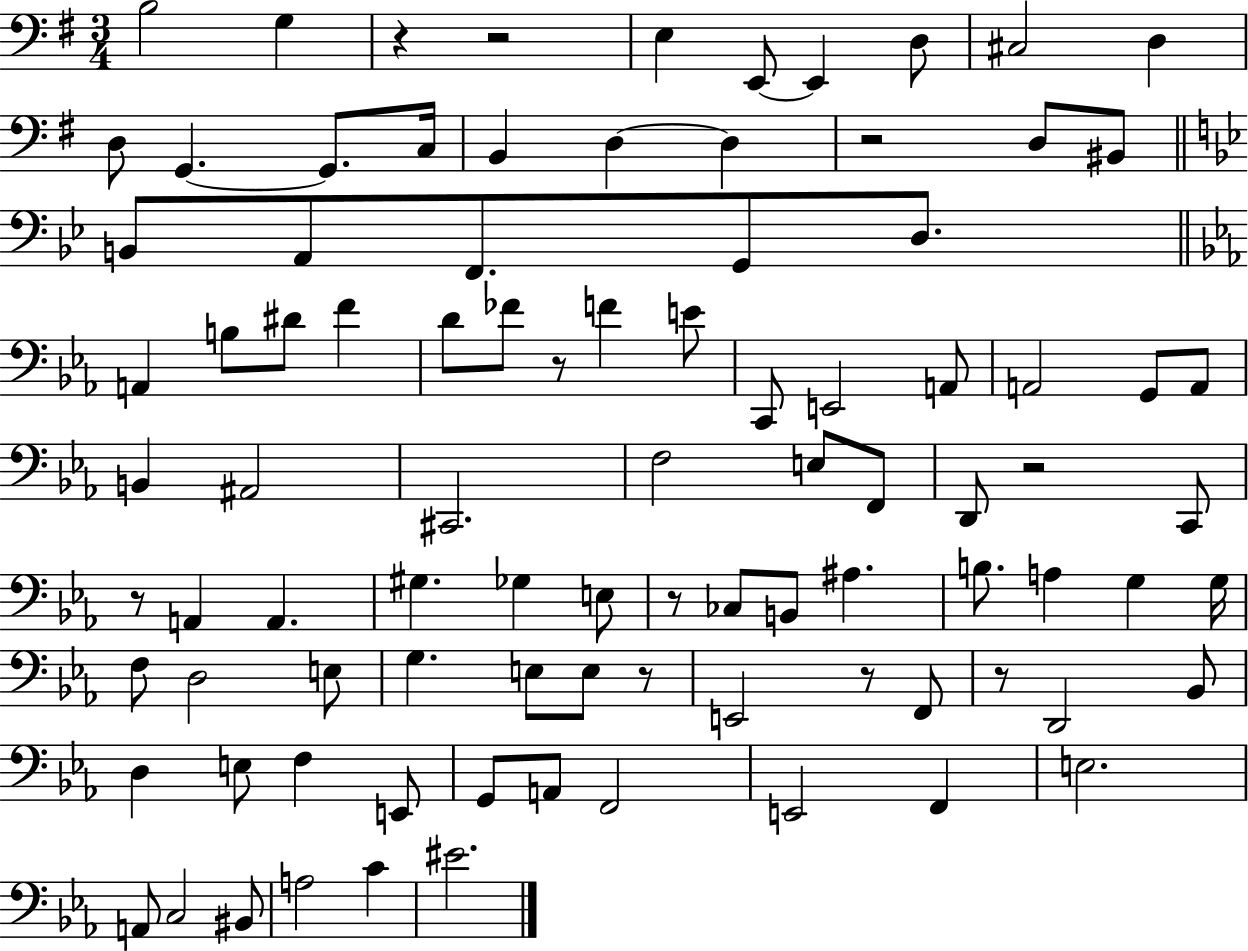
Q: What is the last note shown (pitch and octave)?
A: E#4